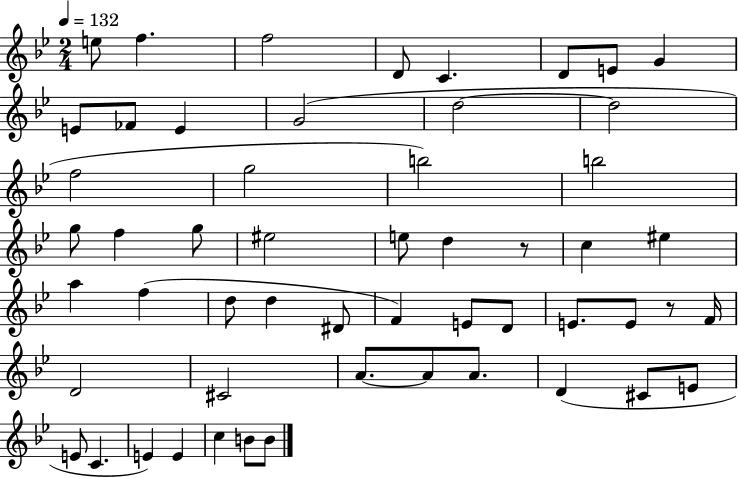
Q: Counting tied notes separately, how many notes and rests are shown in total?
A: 54